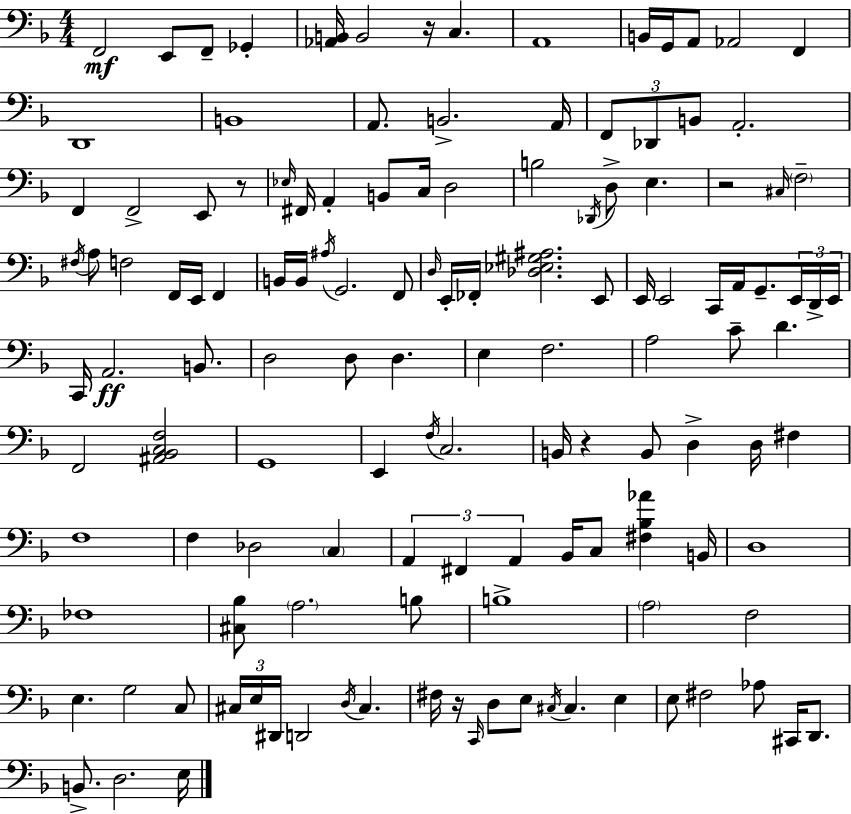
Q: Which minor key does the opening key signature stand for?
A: D minor